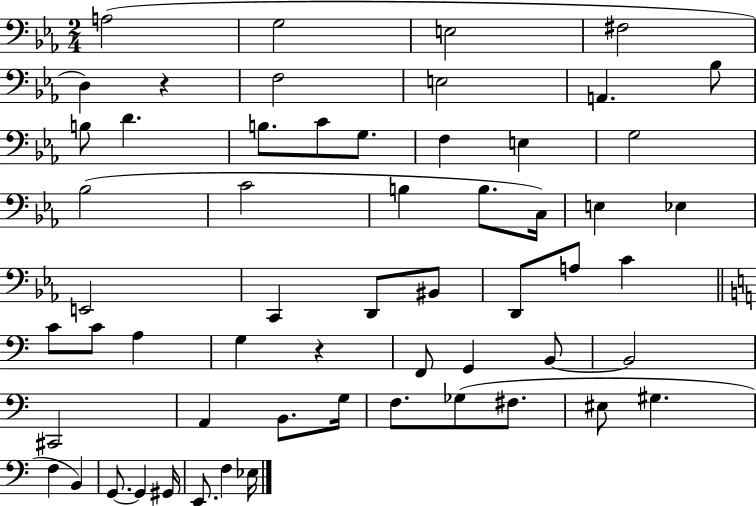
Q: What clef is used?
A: bass